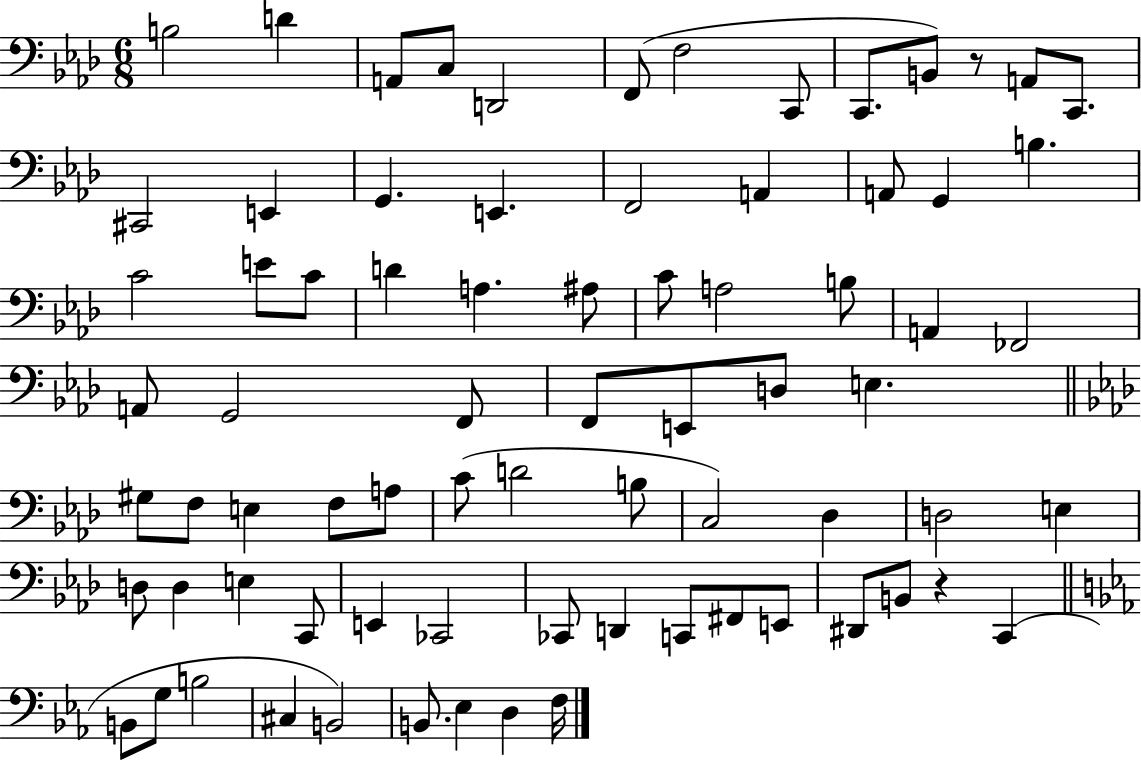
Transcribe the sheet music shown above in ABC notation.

X:1
T:
M:6/8
L:1/8
K:Ab clef=bass
=B,4 =D2 | =A,, C, =D,,4 | (F,, F,4 C,, | C,,3/2 =B,,) z =A,, C,,3/2 |
^C,,4 =E,,2 | G,,3 =E,,3 | F,,4 =A,,2 | =A,, G,,2 =B,3 |
C4 =E C | =D2 =A,3 ^A, | C =A,4 =B, | =A,,2 _F,,4 |
=A,, G,,4 F,, | F,, =E,, =D, =E,3 ||
K:Ab clef=bass
^G, F, =E,2 F, =A, | (C =D4 =B, | C,4) D,2 | =D,4 =E,2 |
=D, =D,2 =E,2 C,, | =E,,2 _C,,4 | _C,, =D,,2 =C,, ^F,, =E,, | ^D,, =B,, z2 (C,,2 ||
K:Cm clef=bass
=B,, G, =B,4 | ^C,2 =B,,4) | =B,,3/2 E,2 D,2 F,/2 |]